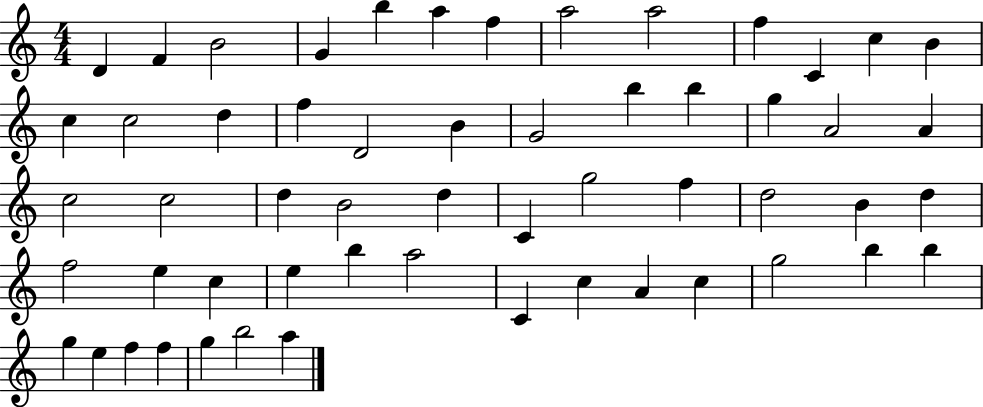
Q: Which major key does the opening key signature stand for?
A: C major